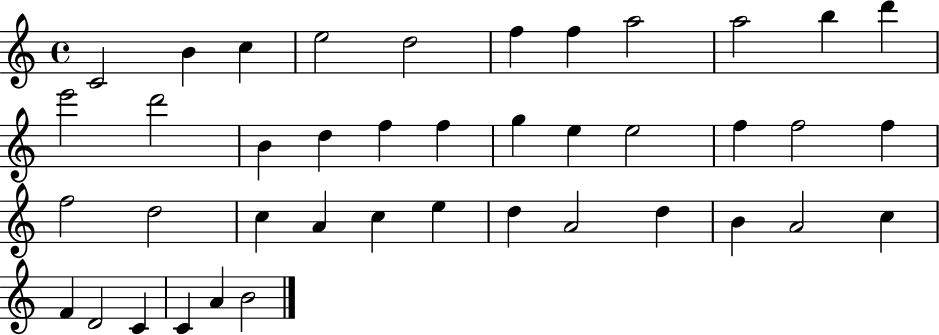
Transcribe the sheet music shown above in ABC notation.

X:1
T:
M:C
L:1/8
K:C
C4 B2 c2 | e4 d4 | f2 f2 a4 | a4 b2 d'2 |
e'4 d'4 | B2 d2 f2 f2 | g2 e2 e4 | f2 f4 f2 |
f4 d4 | c2 A2 c2 e2 | d2 A4 d2 | B2 A4 c2 |
F2 D4 C2 | C2 A2 B4 |]